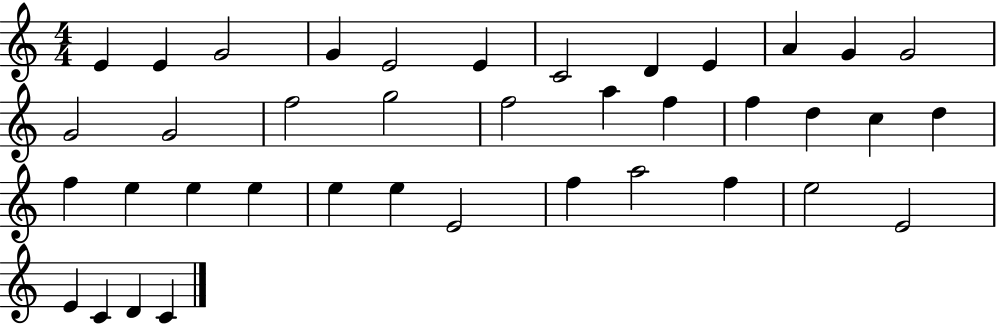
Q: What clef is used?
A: treble